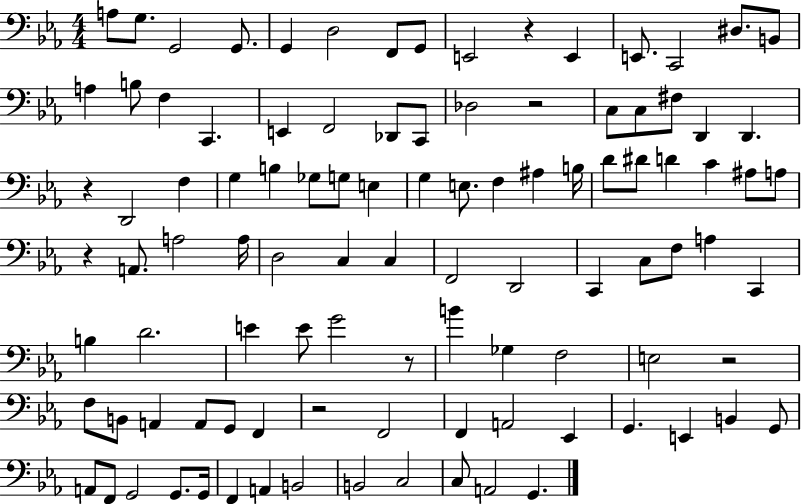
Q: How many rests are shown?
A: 7